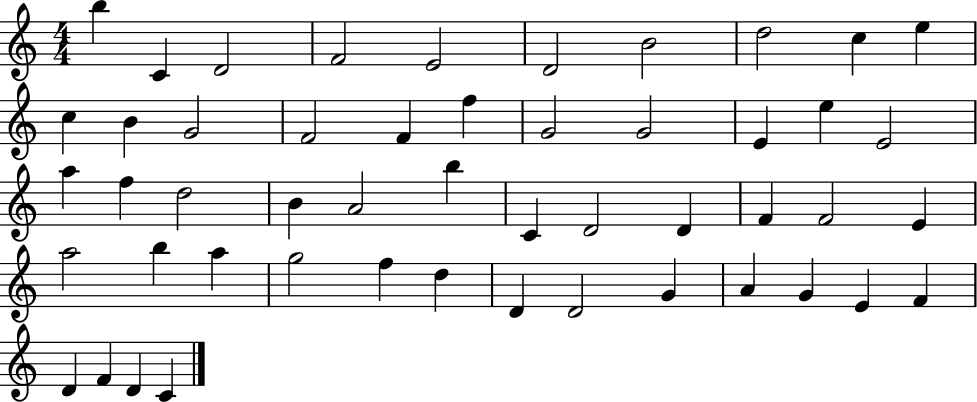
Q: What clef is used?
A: treble